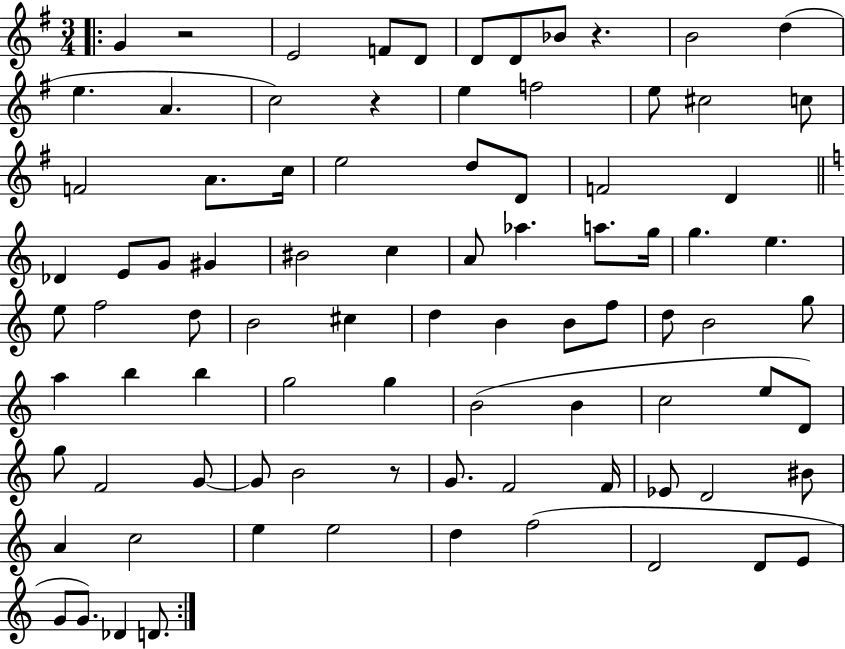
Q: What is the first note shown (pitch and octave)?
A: G4